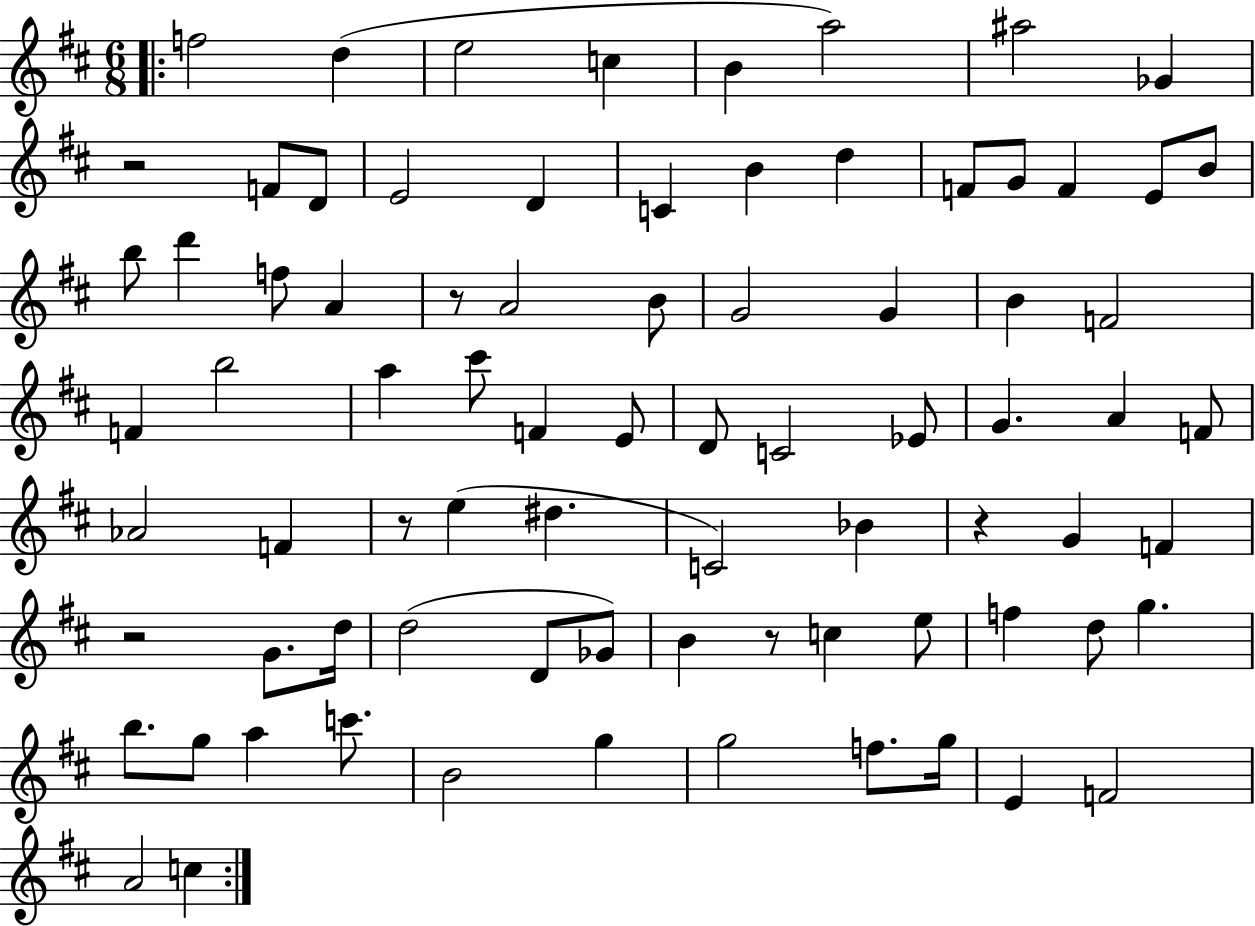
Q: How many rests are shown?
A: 6